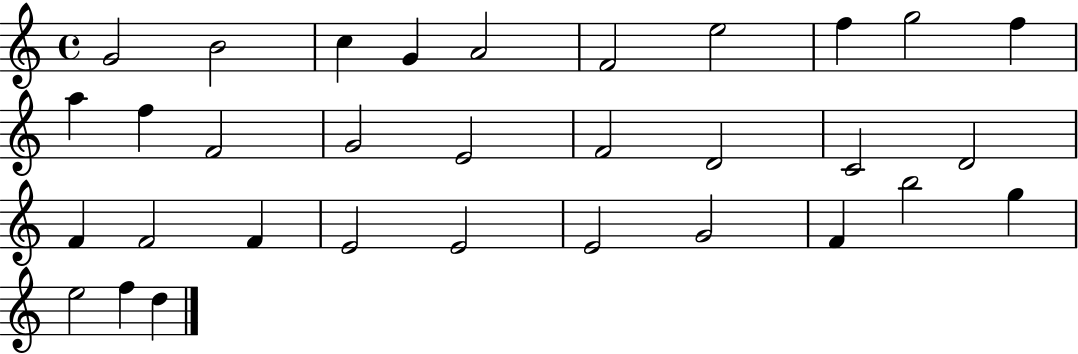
G4/h B4/h C5/q G4/q A4/h F4/h E5/h F5/q G5/h F5/q A5/q F5/q F4/h G4/h E4/h F4/h D4/h C4/h D4/h F4/q F4/h F4/q E4/h E4/h E4/h G4/h F4/q B5/h G5/q E5/h F5/q D5/q